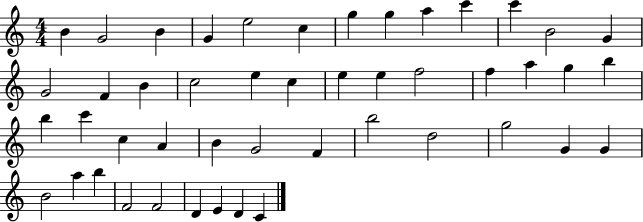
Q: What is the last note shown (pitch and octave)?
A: C4